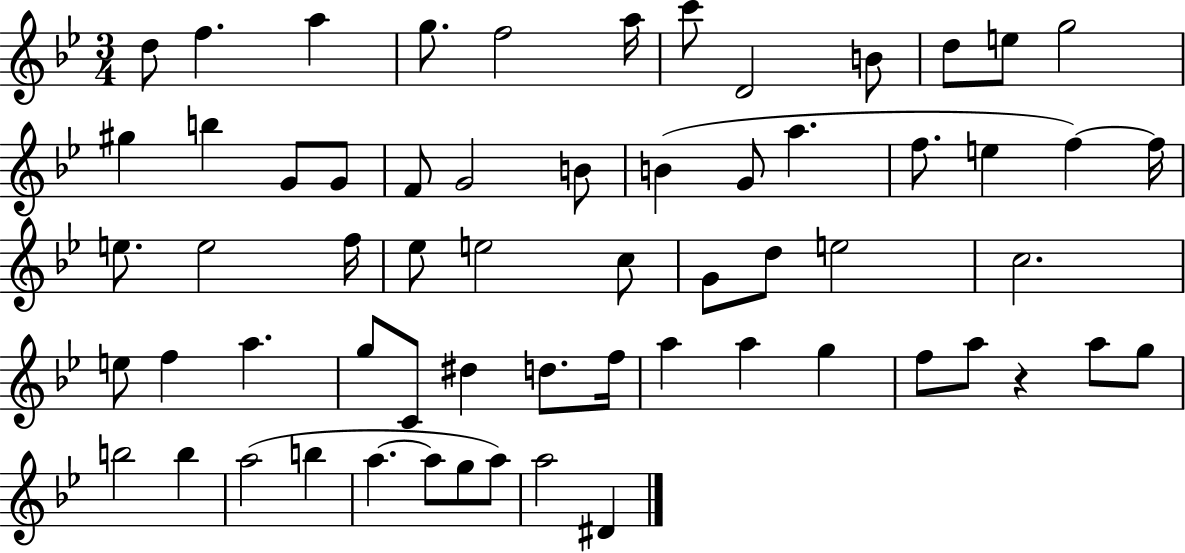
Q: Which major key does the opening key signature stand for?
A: Bb major